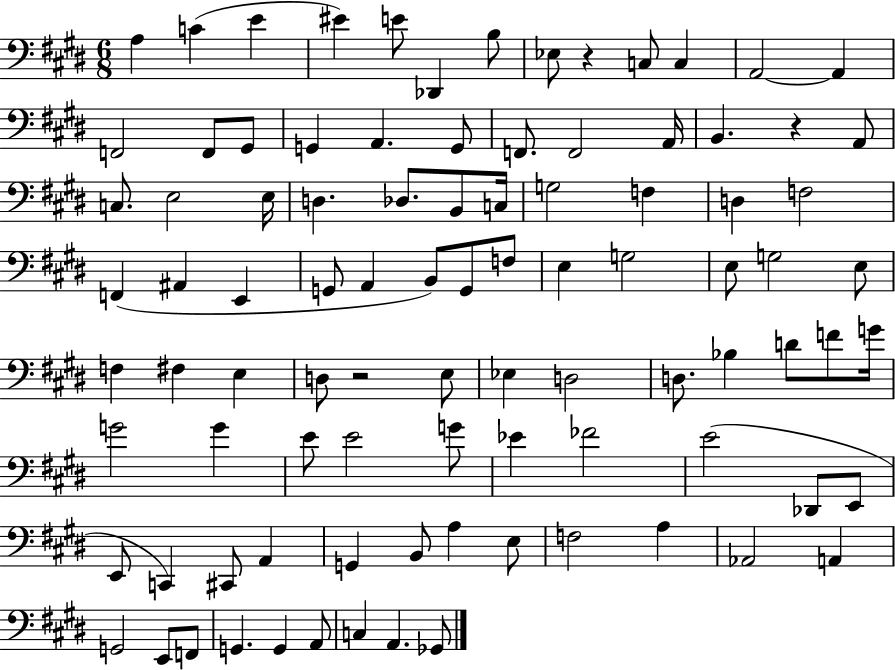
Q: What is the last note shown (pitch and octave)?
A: Gb2